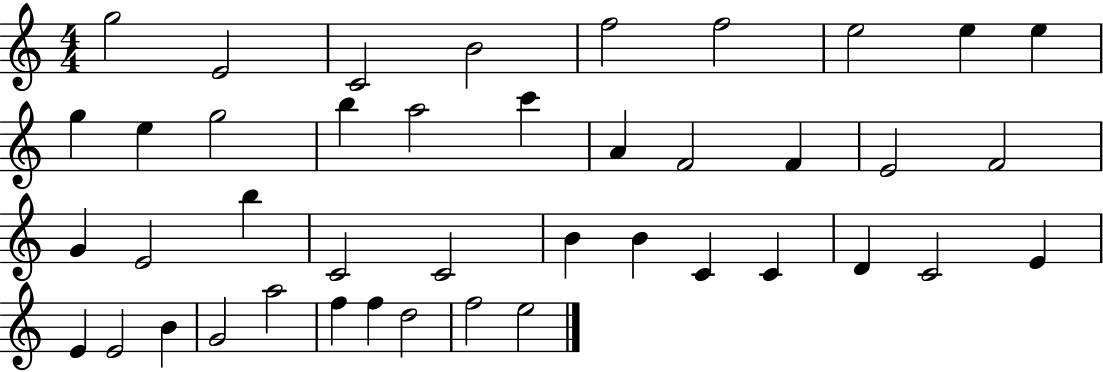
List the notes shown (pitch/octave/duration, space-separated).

G5/h E4/h C4/h B4/h F5/h F5/h E5/h E5/q E5/q G5/q E5/q G5/h B5/q A5/h C6/q A4/q F4/h F4/q E4/h F4/h G4/q E4/h B5/q C4/h C4/h B4/q B4/q C4/q C4/q D4/q C4/h E4/q E4/q E4/h B4/q G4/h A5/h F5/q F5/q D5/h F5/h E5/h